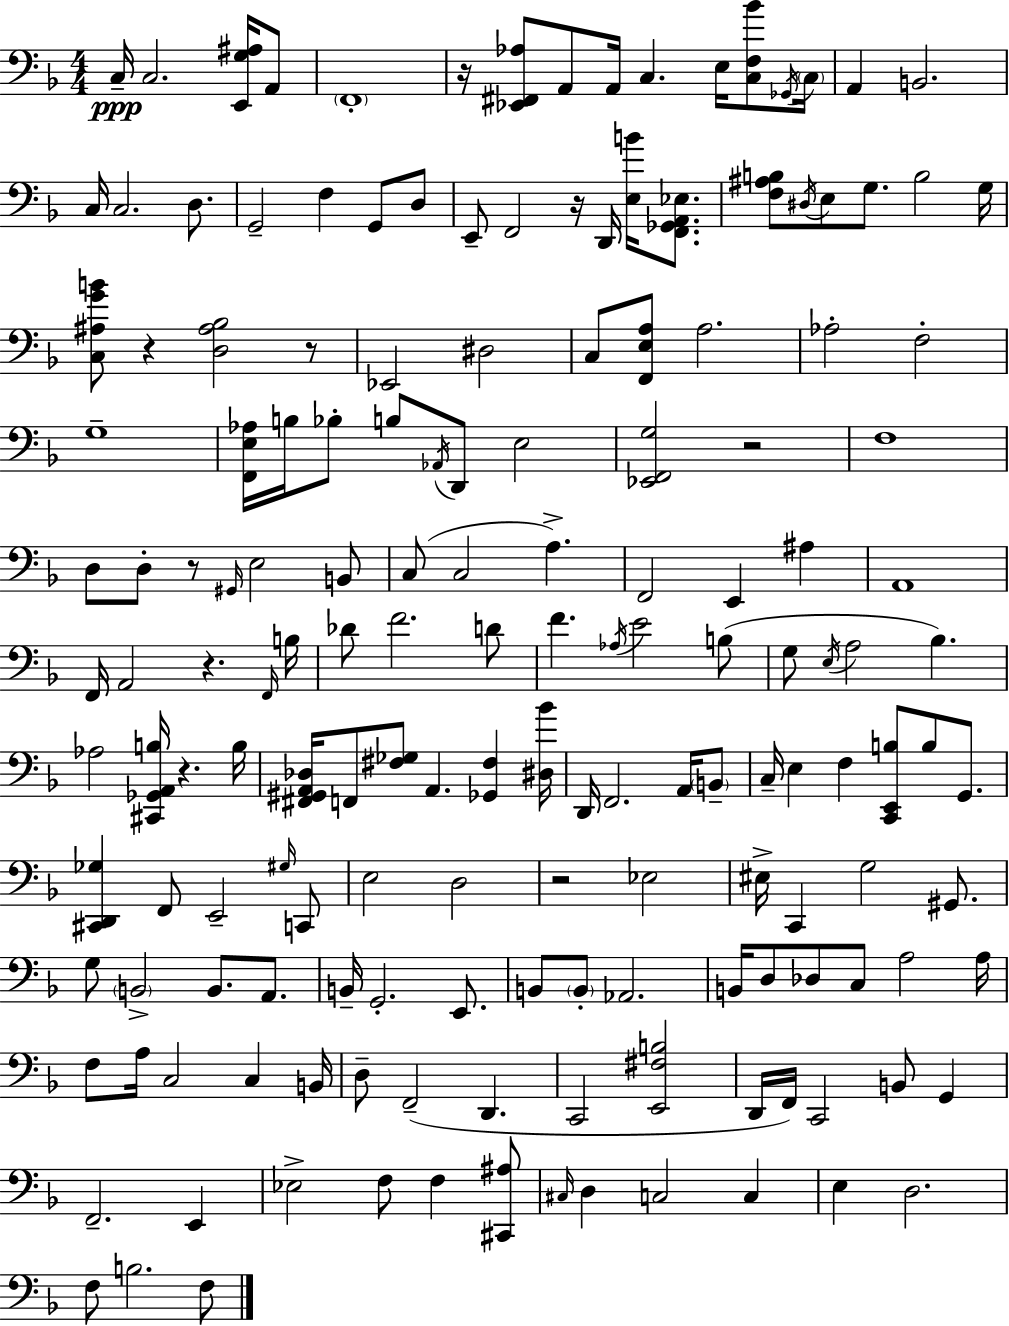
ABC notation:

X:1
T:
M:4/4
L:1/8
K:F clef=bass
!ppp!!tenuto!C,/2 C,6 [E,,G,^A,]/2 =A,, | .F,,8 | z/2 [_E,,^F,,_A,] =A,, =A,,/2 C,3 =E,/2 [C,=F,B] {/_G,,/2} C,/2 | A,,2 =B,,6 |
C,/2 C,6 D,3/2 | !tenuto!G,,4 F,2 G,, D, | !tenuto!E,, F,,4 z/2 D,,/2 [E,=B]/2 [F,,_G,,A,,_E,]3/2 | [F,^A,=B,] {/^D,/2} E, G,3/2 =B,4 G,/2 |
[C,^A,G=B] z2 [D,^A,_B,]4 z | _E,,4 ^D,4 | C, [F,,E,A,] A,6 | ._A,4 .F,4 |
!tenuto!G,8 | [F,,E,_A,]/2 =B,/2 ._B, =B, {/_A,,/2} D,, E,4 | [_E,,F,,G,]4 z4 | F,8 |
D, .D, z {^G,,/2} E,4 =B,, | (C, C,4 !accent!A,3) | F,,4 E,,2 ^A,2 | A,,8 |
F,,/2 A,,4 z3 {F,,/2} =B,/2 | _D F6 =D | F3 {/_A,/2} E4 (=B, | G, {/E,/2} A,4 B,3) |
_A,4 [^C,,_G,,=A,,=B,]/2 z3 =B,/2 | [^F,,^G,,A,,_D,]/2 =F,, [^F,_G,] A,,3 [_G,,^F,]2 [^D,B]/2 | D,,/2 F,,6 A,,/2 !tenuto!=B,, | !tenuto!C,/2 E,2 F,2 [C,,E,,=B,] =B, G,,3/2 |
[^C,,D,,_G,]2 F,, !tenuto!E,,4 {^G,/2} =C,, | E,4 D,4 | z4 _E,4 | !accent!^E,/2 C,,2 G,4 ^G,,3/2 |
G, !accent!=B,,4 =B,,3/2 A,,3/2 | !tenuto!=B,,/2 .G,,6 E,,3/2 | =B,, .=B,, _A,,6 | =B,,/2 D, _D, C, A,4 A,/2 |
F, A,/2 C,4 C,2 =B,,/2 | !tenuto!D, (!tenuto!F,,4 D,,3 | C,,4 [E,,^F,=B,]4 | D,,/2 F,,/2) C,,4 =B,, G,,2 |
!tenuto!F,,6 E,,2 | !accent!_E,4 F, F,2 [^C,,^A,] | {^C,/2} D,2 =C,4 =C,2 | E,2 D,6 |
F, =B,6 F, |]